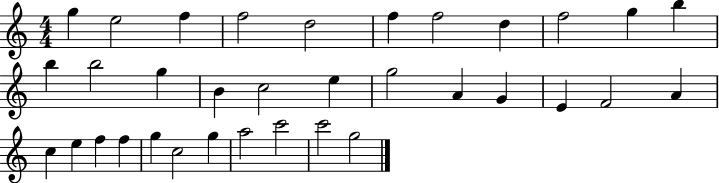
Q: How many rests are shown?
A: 0